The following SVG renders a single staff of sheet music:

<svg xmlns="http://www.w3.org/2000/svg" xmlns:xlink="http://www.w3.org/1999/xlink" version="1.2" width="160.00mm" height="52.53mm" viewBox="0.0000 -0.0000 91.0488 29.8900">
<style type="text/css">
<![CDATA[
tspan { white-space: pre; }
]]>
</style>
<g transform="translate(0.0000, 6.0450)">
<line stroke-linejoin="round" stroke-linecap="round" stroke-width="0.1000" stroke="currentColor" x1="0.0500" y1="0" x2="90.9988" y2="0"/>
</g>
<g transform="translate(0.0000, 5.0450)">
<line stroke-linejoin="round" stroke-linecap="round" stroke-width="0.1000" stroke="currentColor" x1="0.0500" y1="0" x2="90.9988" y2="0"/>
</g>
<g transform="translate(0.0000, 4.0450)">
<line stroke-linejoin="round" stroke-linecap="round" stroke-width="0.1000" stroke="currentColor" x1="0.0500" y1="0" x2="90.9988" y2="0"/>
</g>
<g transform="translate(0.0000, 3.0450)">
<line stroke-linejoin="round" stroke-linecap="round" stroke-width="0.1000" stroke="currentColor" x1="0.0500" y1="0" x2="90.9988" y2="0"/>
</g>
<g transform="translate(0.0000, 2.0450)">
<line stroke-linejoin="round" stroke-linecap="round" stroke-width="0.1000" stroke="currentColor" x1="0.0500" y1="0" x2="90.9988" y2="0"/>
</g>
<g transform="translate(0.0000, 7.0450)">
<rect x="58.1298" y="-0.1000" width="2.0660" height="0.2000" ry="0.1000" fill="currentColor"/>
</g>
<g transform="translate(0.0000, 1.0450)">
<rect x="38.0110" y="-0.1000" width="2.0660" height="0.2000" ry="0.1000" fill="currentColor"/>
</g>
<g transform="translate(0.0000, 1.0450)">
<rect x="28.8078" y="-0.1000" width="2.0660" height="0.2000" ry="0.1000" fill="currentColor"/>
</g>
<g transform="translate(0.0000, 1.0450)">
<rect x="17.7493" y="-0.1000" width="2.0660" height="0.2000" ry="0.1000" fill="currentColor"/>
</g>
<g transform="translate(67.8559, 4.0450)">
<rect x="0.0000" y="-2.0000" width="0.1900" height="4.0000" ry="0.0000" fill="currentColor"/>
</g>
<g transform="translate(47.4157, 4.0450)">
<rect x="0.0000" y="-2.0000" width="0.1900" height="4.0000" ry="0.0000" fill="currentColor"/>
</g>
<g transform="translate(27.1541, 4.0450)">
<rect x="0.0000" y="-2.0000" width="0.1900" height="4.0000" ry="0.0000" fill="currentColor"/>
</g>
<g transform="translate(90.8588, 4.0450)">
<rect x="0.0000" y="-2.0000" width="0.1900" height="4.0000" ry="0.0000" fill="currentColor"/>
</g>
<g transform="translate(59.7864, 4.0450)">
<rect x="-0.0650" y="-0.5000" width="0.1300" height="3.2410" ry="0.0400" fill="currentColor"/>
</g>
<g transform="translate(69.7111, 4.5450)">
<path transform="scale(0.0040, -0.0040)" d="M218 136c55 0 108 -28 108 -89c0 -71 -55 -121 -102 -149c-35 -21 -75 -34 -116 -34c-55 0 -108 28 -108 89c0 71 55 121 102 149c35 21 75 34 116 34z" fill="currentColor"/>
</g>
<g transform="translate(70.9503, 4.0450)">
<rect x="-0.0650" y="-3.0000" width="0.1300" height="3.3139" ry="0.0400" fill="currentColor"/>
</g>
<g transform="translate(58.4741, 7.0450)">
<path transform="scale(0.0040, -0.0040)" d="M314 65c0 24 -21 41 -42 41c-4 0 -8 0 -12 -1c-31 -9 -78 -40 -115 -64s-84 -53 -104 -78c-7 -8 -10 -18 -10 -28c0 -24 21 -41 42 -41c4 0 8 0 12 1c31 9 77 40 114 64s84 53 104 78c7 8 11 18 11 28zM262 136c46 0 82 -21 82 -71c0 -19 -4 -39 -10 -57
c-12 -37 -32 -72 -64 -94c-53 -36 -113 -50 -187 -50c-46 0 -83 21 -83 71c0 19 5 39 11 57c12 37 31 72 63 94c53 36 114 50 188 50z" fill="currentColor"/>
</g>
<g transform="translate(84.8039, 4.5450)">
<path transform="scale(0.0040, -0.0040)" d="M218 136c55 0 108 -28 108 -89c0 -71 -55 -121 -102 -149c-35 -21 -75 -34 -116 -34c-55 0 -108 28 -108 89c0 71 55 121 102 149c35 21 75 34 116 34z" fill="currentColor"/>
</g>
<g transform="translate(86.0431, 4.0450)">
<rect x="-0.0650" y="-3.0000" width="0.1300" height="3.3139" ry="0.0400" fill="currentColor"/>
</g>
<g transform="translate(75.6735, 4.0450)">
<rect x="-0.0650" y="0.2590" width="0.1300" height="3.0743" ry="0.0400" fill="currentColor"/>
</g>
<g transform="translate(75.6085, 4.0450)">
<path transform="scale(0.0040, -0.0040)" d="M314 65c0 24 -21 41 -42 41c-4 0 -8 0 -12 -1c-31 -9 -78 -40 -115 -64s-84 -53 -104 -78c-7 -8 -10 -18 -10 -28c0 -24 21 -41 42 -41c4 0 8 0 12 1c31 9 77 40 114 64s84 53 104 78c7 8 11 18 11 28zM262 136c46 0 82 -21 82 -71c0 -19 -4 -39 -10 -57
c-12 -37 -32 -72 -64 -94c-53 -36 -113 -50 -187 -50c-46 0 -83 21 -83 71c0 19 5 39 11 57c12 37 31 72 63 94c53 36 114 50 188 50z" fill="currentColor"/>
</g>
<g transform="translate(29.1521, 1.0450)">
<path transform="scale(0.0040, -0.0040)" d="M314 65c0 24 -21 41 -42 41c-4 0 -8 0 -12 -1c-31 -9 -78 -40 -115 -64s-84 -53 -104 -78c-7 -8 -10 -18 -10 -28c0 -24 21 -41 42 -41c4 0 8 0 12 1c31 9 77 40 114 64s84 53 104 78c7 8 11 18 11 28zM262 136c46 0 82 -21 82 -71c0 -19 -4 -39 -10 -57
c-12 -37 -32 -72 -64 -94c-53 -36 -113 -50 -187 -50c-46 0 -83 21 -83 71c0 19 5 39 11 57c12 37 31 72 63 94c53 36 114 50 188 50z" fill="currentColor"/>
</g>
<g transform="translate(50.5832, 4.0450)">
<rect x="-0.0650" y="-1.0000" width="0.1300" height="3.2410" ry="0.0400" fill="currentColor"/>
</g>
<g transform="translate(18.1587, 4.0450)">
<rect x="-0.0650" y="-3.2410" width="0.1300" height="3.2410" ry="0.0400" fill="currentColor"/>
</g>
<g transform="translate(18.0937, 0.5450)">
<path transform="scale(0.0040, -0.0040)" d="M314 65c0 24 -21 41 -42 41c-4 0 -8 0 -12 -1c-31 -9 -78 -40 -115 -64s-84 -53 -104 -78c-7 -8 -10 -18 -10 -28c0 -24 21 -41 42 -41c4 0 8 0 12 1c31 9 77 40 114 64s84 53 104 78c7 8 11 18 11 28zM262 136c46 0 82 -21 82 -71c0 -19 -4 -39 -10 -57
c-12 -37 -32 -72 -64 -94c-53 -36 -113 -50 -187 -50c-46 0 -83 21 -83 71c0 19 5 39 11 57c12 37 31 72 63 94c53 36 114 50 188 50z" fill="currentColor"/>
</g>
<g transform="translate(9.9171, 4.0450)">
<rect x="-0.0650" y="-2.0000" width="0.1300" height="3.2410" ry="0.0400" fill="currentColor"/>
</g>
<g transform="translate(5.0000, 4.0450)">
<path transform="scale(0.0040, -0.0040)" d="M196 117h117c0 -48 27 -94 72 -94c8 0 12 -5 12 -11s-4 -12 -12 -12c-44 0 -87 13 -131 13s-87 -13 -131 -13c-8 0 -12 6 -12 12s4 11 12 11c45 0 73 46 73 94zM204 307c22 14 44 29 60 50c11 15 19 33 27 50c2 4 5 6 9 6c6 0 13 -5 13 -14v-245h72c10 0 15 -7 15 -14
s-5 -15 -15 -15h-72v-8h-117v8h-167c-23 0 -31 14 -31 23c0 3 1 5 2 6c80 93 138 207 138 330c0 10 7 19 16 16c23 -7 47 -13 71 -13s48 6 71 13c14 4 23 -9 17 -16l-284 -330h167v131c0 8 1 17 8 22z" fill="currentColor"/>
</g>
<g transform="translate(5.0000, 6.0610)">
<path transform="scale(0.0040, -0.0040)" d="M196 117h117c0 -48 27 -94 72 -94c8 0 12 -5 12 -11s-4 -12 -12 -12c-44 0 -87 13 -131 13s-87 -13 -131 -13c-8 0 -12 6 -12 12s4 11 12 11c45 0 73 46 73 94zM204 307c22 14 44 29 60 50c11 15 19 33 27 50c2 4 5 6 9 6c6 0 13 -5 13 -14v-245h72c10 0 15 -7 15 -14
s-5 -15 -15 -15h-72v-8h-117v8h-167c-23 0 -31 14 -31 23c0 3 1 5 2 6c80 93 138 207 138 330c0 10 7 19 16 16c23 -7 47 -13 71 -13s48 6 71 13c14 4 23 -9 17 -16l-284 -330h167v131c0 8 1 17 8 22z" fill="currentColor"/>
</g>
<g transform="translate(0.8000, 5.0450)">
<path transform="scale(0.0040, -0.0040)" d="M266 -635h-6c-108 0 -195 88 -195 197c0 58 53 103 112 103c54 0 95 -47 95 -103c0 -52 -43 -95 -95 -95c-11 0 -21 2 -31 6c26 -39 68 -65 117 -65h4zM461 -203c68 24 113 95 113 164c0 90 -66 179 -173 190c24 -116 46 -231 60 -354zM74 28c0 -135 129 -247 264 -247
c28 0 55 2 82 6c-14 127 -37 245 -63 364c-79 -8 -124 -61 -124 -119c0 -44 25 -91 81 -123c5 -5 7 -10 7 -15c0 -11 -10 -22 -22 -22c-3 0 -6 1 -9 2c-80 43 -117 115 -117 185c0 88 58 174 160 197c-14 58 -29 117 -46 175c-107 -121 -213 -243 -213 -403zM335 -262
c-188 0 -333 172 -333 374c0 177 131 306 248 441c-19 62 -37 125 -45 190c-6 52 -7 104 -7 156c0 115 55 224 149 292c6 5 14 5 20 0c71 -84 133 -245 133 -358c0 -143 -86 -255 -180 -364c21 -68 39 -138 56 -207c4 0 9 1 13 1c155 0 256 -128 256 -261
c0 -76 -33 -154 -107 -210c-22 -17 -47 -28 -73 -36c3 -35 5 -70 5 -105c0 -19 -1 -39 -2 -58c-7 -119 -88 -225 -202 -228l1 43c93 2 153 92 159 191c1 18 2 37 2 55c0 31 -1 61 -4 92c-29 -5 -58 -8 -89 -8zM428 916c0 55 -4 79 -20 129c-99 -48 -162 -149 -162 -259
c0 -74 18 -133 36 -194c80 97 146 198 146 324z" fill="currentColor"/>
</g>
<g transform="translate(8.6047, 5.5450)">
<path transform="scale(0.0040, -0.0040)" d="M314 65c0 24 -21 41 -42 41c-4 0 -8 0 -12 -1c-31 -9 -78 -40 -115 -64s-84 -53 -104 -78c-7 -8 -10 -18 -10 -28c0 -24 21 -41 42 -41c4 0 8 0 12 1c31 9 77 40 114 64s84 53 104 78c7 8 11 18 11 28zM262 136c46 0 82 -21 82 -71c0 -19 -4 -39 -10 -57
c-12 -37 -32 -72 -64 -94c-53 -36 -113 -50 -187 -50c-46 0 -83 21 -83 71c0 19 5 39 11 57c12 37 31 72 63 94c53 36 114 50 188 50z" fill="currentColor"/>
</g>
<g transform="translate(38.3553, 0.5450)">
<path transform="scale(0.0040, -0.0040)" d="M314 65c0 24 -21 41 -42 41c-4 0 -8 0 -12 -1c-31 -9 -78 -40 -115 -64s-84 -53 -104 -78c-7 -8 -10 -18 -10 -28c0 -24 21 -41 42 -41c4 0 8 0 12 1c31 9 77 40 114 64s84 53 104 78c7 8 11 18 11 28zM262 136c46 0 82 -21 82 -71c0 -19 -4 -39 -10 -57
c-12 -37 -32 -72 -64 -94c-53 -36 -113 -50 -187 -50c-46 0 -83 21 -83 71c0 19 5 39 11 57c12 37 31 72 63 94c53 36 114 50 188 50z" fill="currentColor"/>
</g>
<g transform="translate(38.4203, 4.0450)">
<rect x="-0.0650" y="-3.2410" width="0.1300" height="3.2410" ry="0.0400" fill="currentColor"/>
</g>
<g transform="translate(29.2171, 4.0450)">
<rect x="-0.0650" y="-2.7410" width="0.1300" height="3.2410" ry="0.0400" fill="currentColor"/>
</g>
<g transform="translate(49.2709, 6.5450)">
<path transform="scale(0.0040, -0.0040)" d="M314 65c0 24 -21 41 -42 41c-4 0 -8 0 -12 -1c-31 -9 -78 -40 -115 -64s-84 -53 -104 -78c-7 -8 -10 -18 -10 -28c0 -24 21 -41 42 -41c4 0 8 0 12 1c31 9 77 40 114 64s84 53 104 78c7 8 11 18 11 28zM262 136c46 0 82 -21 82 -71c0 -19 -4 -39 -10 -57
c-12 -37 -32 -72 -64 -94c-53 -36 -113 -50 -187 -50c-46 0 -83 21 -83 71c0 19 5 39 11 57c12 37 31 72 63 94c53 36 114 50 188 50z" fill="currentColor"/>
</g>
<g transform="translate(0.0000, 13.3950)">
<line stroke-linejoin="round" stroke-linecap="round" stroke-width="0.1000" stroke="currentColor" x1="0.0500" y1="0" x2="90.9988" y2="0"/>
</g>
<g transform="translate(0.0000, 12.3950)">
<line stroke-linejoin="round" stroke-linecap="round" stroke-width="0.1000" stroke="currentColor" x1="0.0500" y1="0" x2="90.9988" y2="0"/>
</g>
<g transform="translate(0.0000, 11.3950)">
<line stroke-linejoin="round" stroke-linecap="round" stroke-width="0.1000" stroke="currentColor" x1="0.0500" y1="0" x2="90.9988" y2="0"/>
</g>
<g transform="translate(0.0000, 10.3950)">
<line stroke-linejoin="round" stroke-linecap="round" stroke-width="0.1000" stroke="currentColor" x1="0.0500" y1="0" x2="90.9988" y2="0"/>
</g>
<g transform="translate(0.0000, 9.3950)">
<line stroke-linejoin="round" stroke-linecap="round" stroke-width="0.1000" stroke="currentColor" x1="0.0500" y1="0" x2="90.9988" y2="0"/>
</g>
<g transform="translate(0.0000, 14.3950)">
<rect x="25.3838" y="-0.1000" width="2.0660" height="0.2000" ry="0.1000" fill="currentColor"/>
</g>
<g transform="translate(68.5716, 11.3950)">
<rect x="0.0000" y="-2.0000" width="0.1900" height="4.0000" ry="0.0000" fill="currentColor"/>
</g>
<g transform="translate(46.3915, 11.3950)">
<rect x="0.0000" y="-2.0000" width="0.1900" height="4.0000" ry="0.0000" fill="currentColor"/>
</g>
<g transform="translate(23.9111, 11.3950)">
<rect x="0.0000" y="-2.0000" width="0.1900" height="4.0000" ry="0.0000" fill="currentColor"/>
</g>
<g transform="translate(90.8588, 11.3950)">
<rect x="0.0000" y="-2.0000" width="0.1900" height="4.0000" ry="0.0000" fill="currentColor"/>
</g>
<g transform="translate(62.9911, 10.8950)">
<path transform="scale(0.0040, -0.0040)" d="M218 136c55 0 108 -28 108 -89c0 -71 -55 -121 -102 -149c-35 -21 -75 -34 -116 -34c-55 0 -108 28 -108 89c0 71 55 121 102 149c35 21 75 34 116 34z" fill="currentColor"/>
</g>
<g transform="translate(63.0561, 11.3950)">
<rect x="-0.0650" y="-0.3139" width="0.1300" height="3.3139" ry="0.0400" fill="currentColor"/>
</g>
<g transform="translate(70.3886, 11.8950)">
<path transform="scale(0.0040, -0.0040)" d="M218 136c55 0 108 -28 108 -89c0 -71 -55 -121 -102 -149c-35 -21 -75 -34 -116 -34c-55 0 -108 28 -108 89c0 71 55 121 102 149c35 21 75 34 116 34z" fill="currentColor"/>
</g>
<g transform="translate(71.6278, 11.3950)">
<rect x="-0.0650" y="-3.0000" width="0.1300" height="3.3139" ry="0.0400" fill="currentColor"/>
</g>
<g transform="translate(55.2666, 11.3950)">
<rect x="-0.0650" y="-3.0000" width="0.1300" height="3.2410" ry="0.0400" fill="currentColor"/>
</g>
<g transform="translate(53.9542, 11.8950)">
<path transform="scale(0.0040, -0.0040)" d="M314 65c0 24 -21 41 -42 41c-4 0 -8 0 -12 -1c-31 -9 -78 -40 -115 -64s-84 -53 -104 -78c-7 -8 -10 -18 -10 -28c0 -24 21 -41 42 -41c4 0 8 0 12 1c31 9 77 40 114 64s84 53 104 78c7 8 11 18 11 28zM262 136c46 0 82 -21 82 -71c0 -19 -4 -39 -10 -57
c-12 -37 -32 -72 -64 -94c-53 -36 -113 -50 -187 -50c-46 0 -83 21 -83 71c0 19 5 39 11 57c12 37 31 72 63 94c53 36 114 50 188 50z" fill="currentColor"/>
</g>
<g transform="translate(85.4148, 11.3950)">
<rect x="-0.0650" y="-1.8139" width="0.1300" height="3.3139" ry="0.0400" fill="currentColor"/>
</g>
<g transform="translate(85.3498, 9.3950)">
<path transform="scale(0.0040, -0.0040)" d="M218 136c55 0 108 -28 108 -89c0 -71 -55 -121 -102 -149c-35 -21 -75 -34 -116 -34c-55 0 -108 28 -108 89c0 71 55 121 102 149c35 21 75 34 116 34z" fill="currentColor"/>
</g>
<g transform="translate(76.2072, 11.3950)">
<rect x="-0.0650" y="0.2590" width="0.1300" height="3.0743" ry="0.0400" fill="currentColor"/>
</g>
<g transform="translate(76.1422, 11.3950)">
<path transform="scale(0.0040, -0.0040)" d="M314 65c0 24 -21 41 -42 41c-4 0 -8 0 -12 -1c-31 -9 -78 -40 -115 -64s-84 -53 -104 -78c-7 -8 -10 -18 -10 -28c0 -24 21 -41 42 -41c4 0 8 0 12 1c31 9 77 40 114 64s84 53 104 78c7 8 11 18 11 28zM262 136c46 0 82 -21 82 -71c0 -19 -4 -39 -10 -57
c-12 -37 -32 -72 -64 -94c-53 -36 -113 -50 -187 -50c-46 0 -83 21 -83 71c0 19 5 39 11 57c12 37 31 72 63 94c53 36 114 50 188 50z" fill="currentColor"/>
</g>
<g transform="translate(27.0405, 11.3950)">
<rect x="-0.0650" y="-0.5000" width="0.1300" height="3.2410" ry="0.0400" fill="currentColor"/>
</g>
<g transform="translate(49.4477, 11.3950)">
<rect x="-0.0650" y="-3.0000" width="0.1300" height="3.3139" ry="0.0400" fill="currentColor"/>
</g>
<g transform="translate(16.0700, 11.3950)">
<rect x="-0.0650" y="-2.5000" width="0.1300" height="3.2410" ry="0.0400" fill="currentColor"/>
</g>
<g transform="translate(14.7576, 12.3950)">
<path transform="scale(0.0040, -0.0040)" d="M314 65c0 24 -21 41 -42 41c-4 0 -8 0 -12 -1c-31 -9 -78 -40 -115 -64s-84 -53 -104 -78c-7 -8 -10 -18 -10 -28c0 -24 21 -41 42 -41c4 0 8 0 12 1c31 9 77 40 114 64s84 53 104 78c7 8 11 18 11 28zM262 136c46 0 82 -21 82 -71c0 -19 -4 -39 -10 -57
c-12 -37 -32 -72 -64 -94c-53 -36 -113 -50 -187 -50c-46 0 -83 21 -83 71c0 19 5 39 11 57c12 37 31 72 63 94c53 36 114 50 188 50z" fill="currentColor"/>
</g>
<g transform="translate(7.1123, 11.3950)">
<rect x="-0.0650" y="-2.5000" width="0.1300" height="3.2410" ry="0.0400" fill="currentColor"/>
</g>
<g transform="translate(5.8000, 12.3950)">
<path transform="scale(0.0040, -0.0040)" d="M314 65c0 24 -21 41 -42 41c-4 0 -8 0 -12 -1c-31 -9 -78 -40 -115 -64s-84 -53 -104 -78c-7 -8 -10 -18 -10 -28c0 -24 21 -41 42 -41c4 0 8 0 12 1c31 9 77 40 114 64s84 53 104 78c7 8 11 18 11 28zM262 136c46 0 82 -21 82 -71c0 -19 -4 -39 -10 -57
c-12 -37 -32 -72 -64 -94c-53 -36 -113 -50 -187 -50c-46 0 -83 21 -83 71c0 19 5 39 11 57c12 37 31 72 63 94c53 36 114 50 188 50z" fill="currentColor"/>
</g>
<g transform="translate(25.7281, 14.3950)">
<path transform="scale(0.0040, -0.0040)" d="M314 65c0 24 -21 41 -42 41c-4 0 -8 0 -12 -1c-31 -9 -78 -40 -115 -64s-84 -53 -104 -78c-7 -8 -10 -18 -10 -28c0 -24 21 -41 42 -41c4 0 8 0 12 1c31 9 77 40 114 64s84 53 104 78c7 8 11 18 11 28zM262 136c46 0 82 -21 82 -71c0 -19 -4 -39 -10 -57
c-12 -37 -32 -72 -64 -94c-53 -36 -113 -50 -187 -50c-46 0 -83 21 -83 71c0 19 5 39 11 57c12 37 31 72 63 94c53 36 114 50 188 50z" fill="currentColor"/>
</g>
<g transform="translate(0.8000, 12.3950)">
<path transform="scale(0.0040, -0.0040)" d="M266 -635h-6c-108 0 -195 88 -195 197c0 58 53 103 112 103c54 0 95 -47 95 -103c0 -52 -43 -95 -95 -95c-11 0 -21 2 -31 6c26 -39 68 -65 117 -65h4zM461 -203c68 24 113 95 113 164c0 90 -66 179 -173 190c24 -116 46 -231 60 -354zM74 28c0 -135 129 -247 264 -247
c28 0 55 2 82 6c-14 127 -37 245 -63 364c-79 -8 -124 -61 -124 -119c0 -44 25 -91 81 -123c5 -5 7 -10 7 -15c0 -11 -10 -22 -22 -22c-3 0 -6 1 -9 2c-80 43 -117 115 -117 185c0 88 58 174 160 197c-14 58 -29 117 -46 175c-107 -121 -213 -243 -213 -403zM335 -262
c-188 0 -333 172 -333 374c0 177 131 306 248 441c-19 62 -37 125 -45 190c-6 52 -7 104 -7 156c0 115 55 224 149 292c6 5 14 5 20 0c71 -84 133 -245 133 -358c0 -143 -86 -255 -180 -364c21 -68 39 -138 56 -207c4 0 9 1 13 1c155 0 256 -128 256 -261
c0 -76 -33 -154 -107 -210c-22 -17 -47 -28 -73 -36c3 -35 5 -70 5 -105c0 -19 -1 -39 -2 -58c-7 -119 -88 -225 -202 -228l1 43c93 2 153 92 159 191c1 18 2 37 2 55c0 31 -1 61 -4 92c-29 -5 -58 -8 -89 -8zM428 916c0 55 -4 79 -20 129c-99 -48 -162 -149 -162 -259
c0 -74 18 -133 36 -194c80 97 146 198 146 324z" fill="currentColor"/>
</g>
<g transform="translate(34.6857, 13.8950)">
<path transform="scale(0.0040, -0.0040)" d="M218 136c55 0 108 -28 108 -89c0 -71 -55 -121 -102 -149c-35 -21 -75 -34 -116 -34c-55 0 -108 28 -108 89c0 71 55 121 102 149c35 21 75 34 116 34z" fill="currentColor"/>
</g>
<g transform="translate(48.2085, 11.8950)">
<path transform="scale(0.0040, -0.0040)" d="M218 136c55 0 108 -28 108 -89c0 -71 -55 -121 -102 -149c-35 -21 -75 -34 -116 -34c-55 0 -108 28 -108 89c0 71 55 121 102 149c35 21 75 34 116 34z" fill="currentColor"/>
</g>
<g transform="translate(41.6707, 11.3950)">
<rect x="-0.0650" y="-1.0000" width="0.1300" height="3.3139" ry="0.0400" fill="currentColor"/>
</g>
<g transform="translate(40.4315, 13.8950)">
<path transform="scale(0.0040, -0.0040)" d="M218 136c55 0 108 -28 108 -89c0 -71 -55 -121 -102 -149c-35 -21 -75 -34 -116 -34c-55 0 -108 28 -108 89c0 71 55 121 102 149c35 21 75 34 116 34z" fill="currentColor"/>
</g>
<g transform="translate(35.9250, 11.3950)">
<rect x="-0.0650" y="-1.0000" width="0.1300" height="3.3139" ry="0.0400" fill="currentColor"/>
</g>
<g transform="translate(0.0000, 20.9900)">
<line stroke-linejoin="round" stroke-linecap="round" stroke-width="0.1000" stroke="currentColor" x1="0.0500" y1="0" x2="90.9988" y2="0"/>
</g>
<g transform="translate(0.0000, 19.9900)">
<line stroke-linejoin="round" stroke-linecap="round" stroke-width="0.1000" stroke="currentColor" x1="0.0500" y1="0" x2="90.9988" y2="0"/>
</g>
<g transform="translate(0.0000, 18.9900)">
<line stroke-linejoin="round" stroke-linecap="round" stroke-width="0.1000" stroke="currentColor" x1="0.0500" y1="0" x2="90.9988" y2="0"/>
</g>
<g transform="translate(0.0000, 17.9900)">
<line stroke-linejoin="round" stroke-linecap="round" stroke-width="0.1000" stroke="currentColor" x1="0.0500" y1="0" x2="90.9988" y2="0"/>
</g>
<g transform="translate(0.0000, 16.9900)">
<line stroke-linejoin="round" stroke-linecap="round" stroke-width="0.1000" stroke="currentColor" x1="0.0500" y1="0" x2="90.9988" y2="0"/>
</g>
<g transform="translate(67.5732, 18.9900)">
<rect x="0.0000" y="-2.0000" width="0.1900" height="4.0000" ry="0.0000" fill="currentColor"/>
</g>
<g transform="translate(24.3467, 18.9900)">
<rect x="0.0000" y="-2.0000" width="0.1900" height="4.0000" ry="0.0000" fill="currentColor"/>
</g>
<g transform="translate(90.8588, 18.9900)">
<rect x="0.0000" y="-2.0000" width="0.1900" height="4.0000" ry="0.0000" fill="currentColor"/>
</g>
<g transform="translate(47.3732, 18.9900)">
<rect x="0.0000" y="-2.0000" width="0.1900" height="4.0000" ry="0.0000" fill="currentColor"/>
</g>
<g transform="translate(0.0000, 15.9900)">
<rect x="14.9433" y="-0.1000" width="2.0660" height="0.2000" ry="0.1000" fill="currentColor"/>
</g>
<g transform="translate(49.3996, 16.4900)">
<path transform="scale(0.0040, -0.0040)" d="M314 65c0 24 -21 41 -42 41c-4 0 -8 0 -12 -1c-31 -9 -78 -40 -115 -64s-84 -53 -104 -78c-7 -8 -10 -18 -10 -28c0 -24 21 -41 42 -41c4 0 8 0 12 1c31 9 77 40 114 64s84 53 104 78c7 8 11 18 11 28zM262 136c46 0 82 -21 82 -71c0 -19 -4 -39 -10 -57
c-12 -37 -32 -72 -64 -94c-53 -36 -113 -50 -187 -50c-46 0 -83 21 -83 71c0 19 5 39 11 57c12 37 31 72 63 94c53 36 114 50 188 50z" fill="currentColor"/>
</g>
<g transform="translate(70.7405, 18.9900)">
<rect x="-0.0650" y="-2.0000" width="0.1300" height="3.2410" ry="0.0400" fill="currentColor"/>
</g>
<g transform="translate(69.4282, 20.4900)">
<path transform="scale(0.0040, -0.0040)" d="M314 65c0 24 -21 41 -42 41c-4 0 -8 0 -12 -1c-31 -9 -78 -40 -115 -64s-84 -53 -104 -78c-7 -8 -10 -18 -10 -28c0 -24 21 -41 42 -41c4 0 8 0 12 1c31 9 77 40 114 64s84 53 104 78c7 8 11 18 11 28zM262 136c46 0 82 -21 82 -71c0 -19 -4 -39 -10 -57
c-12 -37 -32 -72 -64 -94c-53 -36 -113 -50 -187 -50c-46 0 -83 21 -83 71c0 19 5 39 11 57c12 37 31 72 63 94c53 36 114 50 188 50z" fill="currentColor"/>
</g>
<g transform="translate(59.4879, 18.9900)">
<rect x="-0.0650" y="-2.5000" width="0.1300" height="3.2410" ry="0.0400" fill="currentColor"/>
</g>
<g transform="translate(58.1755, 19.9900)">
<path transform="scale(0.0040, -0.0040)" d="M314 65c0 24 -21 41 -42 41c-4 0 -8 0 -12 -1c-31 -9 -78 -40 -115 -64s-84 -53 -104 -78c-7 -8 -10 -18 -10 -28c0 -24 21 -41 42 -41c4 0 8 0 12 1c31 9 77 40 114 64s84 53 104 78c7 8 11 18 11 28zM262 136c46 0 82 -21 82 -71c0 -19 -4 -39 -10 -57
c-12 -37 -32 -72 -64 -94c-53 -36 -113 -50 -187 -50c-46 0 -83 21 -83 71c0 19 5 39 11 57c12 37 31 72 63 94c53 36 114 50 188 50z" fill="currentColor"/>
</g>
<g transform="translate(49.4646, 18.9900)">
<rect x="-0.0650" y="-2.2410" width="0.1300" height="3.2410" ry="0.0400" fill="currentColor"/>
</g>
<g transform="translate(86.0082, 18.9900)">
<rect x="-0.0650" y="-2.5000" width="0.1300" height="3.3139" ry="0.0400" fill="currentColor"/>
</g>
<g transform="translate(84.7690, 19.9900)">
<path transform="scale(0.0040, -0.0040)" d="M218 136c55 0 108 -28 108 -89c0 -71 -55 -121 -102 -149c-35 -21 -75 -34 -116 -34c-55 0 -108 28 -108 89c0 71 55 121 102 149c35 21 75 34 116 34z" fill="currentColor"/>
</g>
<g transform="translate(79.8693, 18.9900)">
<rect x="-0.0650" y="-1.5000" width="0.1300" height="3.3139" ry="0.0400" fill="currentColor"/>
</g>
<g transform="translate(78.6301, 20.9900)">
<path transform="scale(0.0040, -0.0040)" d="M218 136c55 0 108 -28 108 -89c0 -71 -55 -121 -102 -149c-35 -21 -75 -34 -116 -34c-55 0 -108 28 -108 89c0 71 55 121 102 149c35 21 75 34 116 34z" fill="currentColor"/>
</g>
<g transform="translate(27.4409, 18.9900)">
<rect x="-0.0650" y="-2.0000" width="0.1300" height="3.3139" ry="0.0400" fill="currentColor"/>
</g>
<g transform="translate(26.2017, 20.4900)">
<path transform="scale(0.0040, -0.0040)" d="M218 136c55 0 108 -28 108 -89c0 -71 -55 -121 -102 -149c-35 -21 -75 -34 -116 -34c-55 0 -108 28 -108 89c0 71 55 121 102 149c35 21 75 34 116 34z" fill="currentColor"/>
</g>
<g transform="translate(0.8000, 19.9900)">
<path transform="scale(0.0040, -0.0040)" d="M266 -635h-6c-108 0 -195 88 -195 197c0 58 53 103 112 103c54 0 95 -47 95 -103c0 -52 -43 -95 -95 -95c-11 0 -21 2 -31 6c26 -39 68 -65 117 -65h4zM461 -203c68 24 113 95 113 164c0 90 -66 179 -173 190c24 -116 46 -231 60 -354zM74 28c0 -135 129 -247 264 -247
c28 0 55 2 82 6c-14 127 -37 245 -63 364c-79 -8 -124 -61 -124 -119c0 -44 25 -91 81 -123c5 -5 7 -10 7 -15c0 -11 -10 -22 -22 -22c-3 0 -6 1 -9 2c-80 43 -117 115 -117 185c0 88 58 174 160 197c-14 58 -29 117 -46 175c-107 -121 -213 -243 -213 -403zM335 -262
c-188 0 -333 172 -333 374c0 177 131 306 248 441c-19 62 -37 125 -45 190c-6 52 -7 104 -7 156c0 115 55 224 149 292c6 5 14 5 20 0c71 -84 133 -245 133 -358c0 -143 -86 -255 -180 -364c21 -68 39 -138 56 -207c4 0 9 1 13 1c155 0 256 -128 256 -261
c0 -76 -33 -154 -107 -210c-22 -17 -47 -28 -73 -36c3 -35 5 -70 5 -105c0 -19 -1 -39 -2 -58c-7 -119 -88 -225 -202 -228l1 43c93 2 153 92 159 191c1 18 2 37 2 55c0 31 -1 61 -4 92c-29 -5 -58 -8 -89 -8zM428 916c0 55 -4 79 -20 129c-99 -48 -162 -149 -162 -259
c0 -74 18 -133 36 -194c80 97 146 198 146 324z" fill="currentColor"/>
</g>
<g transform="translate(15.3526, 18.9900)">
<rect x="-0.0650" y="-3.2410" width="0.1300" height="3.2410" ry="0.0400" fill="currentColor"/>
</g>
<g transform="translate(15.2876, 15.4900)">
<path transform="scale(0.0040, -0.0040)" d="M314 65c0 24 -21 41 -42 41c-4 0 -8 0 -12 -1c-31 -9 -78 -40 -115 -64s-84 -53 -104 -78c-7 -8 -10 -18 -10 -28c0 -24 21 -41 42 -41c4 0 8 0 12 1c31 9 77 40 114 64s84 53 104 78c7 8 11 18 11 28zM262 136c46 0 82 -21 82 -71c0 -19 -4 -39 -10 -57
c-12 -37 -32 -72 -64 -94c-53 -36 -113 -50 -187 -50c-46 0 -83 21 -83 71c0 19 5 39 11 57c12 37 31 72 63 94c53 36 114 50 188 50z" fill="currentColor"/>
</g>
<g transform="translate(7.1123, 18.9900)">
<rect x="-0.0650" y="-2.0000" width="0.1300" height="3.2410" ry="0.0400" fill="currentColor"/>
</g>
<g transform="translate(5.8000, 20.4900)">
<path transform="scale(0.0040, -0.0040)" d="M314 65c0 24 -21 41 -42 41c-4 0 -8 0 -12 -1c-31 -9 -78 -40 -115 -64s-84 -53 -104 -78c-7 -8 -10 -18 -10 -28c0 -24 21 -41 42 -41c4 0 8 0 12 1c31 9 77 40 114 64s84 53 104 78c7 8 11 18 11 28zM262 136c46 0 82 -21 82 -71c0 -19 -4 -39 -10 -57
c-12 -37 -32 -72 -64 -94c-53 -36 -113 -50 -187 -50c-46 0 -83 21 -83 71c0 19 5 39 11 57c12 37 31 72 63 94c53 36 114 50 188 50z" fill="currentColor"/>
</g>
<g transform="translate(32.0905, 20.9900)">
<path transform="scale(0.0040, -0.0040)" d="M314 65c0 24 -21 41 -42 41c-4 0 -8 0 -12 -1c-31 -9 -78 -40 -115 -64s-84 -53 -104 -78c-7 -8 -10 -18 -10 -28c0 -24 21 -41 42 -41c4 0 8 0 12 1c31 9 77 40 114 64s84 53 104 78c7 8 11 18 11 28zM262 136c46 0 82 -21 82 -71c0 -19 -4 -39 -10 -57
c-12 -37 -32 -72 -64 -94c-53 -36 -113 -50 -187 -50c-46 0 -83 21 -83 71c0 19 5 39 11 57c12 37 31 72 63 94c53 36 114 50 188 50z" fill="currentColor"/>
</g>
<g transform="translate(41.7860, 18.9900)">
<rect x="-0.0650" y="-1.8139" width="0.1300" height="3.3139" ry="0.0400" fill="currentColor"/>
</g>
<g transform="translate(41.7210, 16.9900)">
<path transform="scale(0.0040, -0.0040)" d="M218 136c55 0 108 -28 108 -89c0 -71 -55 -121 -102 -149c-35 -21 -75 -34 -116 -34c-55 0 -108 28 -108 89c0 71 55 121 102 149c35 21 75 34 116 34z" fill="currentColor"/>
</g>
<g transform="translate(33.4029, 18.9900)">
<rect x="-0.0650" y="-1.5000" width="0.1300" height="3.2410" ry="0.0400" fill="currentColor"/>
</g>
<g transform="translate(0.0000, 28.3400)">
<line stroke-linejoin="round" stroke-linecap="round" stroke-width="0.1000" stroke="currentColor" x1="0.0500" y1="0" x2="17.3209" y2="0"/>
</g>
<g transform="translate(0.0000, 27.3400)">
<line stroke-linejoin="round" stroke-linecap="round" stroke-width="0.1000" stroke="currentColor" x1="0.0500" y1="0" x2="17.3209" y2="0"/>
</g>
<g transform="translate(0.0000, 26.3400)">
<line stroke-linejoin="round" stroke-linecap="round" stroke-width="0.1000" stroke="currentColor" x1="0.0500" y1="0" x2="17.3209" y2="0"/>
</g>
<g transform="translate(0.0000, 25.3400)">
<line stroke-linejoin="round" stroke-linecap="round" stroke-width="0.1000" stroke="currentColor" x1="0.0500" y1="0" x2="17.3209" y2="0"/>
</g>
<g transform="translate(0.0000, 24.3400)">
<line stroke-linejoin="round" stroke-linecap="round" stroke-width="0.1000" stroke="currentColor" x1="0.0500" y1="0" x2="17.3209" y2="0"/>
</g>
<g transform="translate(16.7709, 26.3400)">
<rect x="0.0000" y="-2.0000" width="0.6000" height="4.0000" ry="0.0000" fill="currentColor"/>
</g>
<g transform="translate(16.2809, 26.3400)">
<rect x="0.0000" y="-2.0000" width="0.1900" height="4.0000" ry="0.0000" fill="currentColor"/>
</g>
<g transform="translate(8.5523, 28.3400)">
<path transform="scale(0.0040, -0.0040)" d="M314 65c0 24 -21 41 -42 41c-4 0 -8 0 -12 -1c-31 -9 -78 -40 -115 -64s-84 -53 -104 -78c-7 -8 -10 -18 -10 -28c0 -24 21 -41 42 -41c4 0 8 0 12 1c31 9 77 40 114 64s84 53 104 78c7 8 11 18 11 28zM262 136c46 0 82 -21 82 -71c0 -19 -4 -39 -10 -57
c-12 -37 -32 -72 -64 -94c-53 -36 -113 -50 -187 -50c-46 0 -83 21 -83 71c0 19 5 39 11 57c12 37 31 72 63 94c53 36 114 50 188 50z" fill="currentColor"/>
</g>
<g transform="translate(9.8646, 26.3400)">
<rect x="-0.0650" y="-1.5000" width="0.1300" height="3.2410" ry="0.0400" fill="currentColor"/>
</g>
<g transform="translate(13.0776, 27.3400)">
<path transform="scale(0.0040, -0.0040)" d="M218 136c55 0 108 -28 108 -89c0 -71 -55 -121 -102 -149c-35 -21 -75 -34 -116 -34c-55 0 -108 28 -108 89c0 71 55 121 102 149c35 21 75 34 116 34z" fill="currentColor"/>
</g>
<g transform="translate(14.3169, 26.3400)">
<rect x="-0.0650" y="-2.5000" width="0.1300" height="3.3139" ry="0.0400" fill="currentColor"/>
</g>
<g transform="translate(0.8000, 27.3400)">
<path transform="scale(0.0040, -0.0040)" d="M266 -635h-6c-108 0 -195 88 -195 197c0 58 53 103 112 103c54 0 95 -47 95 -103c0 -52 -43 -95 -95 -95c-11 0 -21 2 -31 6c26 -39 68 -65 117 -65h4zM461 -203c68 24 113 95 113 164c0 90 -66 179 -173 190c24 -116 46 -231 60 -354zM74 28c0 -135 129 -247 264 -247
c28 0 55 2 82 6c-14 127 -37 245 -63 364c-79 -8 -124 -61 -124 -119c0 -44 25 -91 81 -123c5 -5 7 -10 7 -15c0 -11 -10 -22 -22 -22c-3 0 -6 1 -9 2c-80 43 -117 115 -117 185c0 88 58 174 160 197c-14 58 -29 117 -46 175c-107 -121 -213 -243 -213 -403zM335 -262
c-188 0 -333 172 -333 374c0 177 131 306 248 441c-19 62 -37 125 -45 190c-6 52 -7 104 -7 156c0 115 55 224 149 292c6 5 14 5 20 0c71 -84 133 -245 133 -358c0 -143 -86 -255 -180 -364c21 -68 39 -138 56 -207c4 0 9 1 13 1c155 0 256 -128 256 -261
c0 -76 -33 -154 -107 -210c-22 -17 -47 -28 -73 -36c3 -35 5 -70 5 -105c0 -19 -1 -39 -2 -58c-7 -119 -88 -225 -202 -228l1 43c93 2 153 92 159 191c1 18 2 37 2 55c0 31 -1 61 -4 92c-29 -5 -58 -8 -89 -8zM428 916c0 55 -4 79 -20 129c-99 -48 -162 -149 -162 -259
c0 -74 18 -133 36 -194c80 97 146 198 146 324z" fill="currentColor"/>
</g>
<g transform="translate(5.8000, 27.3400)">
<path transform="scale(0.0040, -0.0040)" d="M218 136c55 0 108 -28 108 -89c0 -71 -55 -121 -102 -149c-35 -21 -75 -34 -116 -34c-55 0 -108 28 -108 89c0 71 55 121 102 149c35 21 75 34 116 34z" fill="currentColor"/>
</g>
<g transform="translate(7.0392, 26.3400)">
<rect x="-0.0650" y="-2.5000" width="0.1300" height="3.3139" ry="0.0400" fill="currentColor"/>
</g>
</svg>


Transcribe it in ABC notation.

X:1
T:
M:4/4
L:1/8
K:C
F4 b4 | a4 b4 | D4 C4 | A2 B4 A2 |
G4 G4 | C4 D2 D2 | A2 A4 c2 | A2 B4 f2 |
F4 b4 | F2 E4 f2 | g4 G4 | F4 E2 G2 |
G2 E4 G2 |]